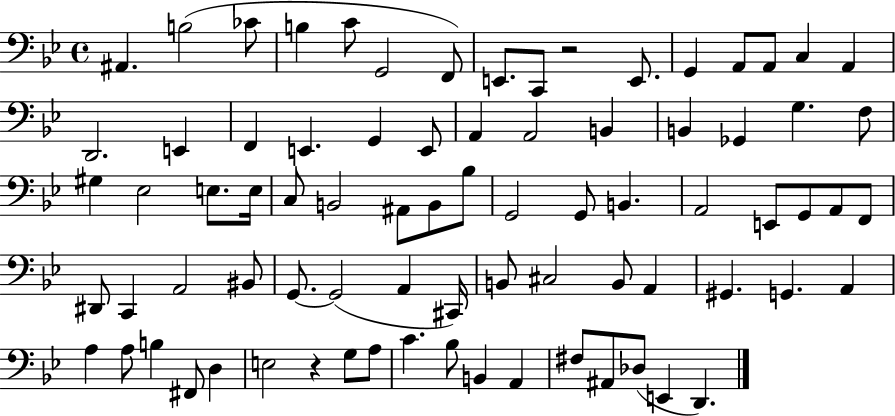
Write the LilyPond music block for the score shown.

{
  \clef bass
  \time 4/4
  \defaultTimeSignature
  \key bes \major
  ais,4. b2( ces'8 | b4 c'8 g,2 f,8) | e,8. c,8 r2 e,8. | g,4 a,8 a,8 c4 a,4 | \break d,2. e,4 | f,4 e,4. g,4 e,8 | a,4 a,2 b,4 | b,4 ges,4 g4. f8 | \break gis4 ees2 e8. e16 | c8 b,2 ais,8 b,8 bes8 | g,2 g,8 b,4. | a,2 e,8 g,8 a,8 f,8 | \break dis,8 c,4 a,2 bis,8 | g,8.~ g,2( a,4 cis,16) | b,8 cis2 b,8 a,4 | gis,4. g,4. a,4 | \break a4 a8 b4 fis,8 d4 | e2 r4 g8 a8 | c'4. bes8 b,4 a,4 | fis8 ais,8 des8( e,4 d,4.) | \break \bar "|."
}